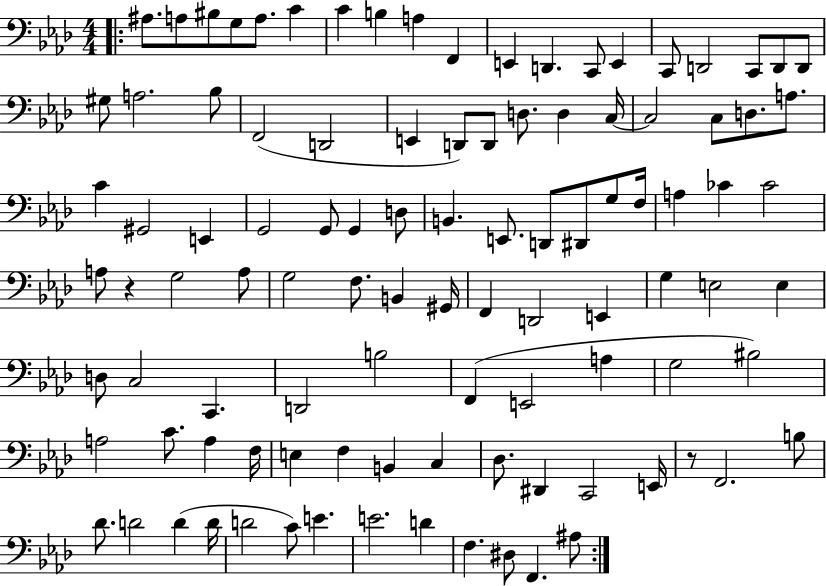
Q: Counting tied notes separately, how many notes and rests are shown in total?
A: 102